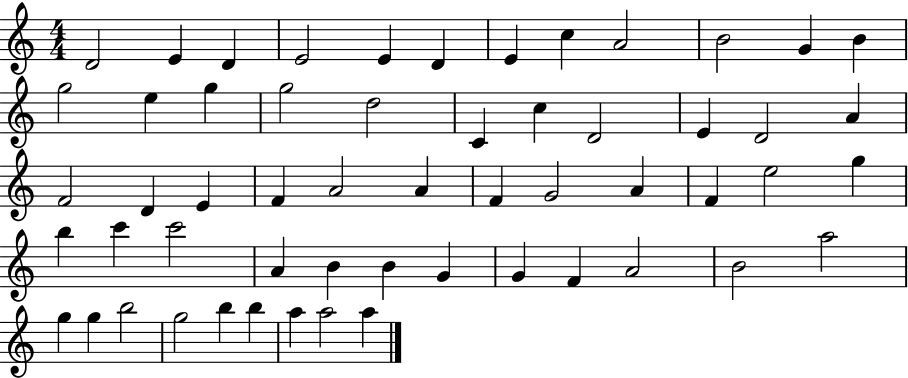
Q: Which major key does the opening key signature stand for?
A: C major